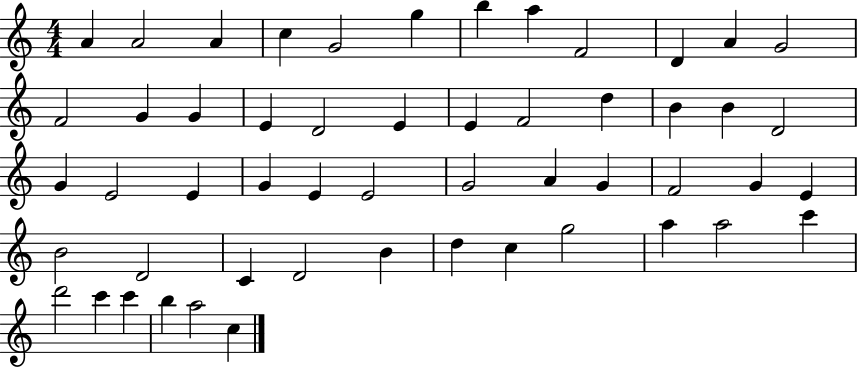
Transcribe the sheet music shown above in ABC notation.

X:1
T:
M:4/4
L:1/8
K:C
A2 A4 A2 | c2 G4 g2 | b2 a2 F4 | D2 A2 G4 |
F4 G2 G2 | E2 D4 E2 | E2 F4 d2 | B2 B2 D4 |
G2 E4 E2 | G2 E2 E4 | G4 A2 G2 | F4 G2 E2 |
B4 D4 | C2 D4 B2 | d2 c2 g4 | a2 a4 c'2 |
d'4 c'2 c'2 | b2 a4 c2 |]